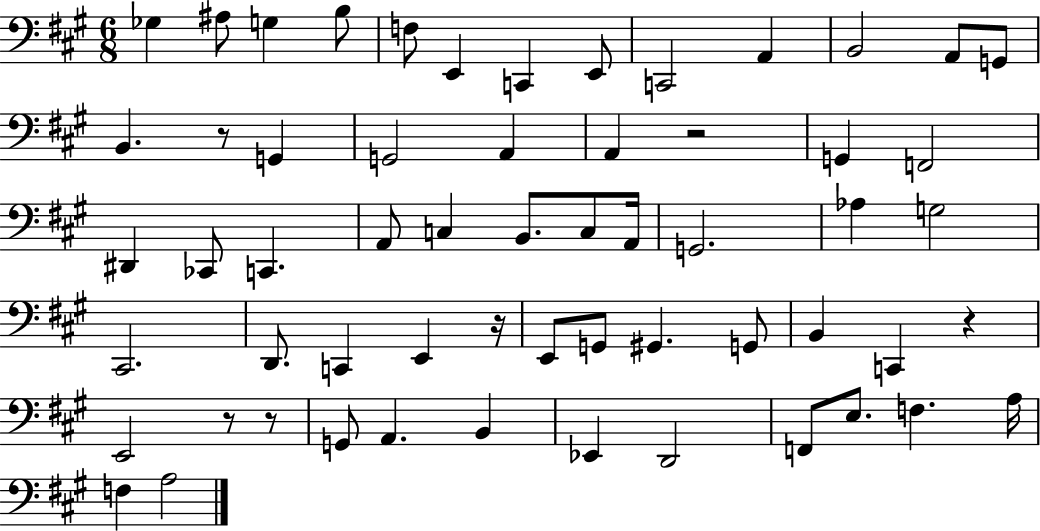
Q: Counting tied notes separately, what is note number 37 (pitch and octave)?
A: G2